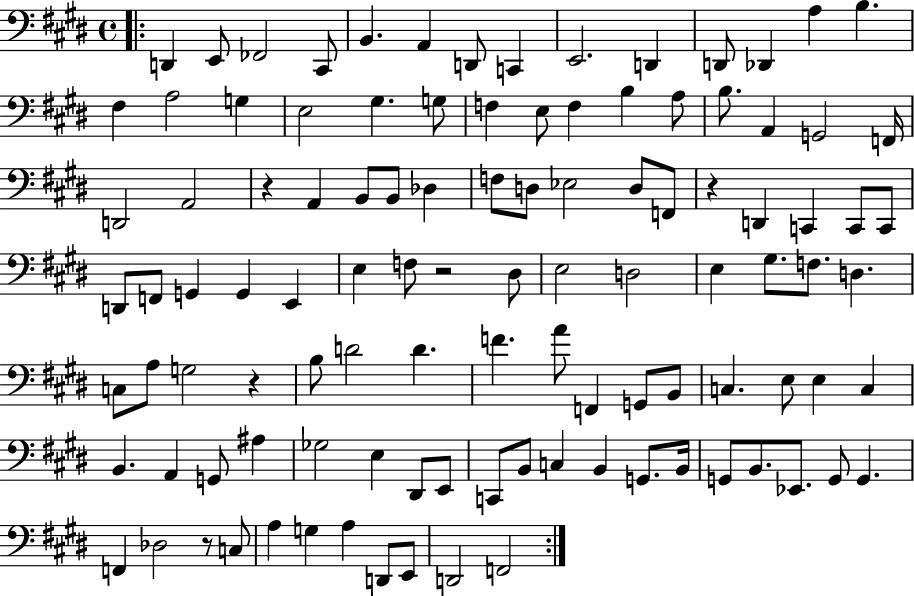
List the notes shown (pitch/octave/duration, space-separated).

D2/q E2/e Fb2/h C#2/e B2/q. A2/q D2/e C2/q E2/h. D2/q D2/e Db2/q A3/q B3/q. F#3/q A3/h G3/q E3/h G#3/q. G3/e F3/q E3/e F3/q B3/q A3/e B3/e. A2/q G2/h F2/s D2/h A2/h R/q A2/q B2/e B2/e Db3/q F3/e D3/e Eb3/h D3/e F2/e R/q D2/q C2/q C2/e C2/e D2/e F2/e G2/q G2/q E2/q E3/q F3/e R/h D#3/e E3/h D3/h E3/q G#3/e. F3/e. D3/q. C3/e A3/e G3/h R/q B3/e D4/h D4/q. F4/q. A4/e F2/q G2/e B2/e C3/q. E3/e E3/q C3/q B2/q. A2/q G2/e A#3/q Gb3/h E3/q D#2/e E2/e C2/e B2/e C3/q B2/q G2/e. B2/s G2/e B2/e. Eb2/e. G2/e G2/q. F2/q Db3/h R/e C3/e A3/q G3/q A3/q D2/e E2/e D2/h F2/h